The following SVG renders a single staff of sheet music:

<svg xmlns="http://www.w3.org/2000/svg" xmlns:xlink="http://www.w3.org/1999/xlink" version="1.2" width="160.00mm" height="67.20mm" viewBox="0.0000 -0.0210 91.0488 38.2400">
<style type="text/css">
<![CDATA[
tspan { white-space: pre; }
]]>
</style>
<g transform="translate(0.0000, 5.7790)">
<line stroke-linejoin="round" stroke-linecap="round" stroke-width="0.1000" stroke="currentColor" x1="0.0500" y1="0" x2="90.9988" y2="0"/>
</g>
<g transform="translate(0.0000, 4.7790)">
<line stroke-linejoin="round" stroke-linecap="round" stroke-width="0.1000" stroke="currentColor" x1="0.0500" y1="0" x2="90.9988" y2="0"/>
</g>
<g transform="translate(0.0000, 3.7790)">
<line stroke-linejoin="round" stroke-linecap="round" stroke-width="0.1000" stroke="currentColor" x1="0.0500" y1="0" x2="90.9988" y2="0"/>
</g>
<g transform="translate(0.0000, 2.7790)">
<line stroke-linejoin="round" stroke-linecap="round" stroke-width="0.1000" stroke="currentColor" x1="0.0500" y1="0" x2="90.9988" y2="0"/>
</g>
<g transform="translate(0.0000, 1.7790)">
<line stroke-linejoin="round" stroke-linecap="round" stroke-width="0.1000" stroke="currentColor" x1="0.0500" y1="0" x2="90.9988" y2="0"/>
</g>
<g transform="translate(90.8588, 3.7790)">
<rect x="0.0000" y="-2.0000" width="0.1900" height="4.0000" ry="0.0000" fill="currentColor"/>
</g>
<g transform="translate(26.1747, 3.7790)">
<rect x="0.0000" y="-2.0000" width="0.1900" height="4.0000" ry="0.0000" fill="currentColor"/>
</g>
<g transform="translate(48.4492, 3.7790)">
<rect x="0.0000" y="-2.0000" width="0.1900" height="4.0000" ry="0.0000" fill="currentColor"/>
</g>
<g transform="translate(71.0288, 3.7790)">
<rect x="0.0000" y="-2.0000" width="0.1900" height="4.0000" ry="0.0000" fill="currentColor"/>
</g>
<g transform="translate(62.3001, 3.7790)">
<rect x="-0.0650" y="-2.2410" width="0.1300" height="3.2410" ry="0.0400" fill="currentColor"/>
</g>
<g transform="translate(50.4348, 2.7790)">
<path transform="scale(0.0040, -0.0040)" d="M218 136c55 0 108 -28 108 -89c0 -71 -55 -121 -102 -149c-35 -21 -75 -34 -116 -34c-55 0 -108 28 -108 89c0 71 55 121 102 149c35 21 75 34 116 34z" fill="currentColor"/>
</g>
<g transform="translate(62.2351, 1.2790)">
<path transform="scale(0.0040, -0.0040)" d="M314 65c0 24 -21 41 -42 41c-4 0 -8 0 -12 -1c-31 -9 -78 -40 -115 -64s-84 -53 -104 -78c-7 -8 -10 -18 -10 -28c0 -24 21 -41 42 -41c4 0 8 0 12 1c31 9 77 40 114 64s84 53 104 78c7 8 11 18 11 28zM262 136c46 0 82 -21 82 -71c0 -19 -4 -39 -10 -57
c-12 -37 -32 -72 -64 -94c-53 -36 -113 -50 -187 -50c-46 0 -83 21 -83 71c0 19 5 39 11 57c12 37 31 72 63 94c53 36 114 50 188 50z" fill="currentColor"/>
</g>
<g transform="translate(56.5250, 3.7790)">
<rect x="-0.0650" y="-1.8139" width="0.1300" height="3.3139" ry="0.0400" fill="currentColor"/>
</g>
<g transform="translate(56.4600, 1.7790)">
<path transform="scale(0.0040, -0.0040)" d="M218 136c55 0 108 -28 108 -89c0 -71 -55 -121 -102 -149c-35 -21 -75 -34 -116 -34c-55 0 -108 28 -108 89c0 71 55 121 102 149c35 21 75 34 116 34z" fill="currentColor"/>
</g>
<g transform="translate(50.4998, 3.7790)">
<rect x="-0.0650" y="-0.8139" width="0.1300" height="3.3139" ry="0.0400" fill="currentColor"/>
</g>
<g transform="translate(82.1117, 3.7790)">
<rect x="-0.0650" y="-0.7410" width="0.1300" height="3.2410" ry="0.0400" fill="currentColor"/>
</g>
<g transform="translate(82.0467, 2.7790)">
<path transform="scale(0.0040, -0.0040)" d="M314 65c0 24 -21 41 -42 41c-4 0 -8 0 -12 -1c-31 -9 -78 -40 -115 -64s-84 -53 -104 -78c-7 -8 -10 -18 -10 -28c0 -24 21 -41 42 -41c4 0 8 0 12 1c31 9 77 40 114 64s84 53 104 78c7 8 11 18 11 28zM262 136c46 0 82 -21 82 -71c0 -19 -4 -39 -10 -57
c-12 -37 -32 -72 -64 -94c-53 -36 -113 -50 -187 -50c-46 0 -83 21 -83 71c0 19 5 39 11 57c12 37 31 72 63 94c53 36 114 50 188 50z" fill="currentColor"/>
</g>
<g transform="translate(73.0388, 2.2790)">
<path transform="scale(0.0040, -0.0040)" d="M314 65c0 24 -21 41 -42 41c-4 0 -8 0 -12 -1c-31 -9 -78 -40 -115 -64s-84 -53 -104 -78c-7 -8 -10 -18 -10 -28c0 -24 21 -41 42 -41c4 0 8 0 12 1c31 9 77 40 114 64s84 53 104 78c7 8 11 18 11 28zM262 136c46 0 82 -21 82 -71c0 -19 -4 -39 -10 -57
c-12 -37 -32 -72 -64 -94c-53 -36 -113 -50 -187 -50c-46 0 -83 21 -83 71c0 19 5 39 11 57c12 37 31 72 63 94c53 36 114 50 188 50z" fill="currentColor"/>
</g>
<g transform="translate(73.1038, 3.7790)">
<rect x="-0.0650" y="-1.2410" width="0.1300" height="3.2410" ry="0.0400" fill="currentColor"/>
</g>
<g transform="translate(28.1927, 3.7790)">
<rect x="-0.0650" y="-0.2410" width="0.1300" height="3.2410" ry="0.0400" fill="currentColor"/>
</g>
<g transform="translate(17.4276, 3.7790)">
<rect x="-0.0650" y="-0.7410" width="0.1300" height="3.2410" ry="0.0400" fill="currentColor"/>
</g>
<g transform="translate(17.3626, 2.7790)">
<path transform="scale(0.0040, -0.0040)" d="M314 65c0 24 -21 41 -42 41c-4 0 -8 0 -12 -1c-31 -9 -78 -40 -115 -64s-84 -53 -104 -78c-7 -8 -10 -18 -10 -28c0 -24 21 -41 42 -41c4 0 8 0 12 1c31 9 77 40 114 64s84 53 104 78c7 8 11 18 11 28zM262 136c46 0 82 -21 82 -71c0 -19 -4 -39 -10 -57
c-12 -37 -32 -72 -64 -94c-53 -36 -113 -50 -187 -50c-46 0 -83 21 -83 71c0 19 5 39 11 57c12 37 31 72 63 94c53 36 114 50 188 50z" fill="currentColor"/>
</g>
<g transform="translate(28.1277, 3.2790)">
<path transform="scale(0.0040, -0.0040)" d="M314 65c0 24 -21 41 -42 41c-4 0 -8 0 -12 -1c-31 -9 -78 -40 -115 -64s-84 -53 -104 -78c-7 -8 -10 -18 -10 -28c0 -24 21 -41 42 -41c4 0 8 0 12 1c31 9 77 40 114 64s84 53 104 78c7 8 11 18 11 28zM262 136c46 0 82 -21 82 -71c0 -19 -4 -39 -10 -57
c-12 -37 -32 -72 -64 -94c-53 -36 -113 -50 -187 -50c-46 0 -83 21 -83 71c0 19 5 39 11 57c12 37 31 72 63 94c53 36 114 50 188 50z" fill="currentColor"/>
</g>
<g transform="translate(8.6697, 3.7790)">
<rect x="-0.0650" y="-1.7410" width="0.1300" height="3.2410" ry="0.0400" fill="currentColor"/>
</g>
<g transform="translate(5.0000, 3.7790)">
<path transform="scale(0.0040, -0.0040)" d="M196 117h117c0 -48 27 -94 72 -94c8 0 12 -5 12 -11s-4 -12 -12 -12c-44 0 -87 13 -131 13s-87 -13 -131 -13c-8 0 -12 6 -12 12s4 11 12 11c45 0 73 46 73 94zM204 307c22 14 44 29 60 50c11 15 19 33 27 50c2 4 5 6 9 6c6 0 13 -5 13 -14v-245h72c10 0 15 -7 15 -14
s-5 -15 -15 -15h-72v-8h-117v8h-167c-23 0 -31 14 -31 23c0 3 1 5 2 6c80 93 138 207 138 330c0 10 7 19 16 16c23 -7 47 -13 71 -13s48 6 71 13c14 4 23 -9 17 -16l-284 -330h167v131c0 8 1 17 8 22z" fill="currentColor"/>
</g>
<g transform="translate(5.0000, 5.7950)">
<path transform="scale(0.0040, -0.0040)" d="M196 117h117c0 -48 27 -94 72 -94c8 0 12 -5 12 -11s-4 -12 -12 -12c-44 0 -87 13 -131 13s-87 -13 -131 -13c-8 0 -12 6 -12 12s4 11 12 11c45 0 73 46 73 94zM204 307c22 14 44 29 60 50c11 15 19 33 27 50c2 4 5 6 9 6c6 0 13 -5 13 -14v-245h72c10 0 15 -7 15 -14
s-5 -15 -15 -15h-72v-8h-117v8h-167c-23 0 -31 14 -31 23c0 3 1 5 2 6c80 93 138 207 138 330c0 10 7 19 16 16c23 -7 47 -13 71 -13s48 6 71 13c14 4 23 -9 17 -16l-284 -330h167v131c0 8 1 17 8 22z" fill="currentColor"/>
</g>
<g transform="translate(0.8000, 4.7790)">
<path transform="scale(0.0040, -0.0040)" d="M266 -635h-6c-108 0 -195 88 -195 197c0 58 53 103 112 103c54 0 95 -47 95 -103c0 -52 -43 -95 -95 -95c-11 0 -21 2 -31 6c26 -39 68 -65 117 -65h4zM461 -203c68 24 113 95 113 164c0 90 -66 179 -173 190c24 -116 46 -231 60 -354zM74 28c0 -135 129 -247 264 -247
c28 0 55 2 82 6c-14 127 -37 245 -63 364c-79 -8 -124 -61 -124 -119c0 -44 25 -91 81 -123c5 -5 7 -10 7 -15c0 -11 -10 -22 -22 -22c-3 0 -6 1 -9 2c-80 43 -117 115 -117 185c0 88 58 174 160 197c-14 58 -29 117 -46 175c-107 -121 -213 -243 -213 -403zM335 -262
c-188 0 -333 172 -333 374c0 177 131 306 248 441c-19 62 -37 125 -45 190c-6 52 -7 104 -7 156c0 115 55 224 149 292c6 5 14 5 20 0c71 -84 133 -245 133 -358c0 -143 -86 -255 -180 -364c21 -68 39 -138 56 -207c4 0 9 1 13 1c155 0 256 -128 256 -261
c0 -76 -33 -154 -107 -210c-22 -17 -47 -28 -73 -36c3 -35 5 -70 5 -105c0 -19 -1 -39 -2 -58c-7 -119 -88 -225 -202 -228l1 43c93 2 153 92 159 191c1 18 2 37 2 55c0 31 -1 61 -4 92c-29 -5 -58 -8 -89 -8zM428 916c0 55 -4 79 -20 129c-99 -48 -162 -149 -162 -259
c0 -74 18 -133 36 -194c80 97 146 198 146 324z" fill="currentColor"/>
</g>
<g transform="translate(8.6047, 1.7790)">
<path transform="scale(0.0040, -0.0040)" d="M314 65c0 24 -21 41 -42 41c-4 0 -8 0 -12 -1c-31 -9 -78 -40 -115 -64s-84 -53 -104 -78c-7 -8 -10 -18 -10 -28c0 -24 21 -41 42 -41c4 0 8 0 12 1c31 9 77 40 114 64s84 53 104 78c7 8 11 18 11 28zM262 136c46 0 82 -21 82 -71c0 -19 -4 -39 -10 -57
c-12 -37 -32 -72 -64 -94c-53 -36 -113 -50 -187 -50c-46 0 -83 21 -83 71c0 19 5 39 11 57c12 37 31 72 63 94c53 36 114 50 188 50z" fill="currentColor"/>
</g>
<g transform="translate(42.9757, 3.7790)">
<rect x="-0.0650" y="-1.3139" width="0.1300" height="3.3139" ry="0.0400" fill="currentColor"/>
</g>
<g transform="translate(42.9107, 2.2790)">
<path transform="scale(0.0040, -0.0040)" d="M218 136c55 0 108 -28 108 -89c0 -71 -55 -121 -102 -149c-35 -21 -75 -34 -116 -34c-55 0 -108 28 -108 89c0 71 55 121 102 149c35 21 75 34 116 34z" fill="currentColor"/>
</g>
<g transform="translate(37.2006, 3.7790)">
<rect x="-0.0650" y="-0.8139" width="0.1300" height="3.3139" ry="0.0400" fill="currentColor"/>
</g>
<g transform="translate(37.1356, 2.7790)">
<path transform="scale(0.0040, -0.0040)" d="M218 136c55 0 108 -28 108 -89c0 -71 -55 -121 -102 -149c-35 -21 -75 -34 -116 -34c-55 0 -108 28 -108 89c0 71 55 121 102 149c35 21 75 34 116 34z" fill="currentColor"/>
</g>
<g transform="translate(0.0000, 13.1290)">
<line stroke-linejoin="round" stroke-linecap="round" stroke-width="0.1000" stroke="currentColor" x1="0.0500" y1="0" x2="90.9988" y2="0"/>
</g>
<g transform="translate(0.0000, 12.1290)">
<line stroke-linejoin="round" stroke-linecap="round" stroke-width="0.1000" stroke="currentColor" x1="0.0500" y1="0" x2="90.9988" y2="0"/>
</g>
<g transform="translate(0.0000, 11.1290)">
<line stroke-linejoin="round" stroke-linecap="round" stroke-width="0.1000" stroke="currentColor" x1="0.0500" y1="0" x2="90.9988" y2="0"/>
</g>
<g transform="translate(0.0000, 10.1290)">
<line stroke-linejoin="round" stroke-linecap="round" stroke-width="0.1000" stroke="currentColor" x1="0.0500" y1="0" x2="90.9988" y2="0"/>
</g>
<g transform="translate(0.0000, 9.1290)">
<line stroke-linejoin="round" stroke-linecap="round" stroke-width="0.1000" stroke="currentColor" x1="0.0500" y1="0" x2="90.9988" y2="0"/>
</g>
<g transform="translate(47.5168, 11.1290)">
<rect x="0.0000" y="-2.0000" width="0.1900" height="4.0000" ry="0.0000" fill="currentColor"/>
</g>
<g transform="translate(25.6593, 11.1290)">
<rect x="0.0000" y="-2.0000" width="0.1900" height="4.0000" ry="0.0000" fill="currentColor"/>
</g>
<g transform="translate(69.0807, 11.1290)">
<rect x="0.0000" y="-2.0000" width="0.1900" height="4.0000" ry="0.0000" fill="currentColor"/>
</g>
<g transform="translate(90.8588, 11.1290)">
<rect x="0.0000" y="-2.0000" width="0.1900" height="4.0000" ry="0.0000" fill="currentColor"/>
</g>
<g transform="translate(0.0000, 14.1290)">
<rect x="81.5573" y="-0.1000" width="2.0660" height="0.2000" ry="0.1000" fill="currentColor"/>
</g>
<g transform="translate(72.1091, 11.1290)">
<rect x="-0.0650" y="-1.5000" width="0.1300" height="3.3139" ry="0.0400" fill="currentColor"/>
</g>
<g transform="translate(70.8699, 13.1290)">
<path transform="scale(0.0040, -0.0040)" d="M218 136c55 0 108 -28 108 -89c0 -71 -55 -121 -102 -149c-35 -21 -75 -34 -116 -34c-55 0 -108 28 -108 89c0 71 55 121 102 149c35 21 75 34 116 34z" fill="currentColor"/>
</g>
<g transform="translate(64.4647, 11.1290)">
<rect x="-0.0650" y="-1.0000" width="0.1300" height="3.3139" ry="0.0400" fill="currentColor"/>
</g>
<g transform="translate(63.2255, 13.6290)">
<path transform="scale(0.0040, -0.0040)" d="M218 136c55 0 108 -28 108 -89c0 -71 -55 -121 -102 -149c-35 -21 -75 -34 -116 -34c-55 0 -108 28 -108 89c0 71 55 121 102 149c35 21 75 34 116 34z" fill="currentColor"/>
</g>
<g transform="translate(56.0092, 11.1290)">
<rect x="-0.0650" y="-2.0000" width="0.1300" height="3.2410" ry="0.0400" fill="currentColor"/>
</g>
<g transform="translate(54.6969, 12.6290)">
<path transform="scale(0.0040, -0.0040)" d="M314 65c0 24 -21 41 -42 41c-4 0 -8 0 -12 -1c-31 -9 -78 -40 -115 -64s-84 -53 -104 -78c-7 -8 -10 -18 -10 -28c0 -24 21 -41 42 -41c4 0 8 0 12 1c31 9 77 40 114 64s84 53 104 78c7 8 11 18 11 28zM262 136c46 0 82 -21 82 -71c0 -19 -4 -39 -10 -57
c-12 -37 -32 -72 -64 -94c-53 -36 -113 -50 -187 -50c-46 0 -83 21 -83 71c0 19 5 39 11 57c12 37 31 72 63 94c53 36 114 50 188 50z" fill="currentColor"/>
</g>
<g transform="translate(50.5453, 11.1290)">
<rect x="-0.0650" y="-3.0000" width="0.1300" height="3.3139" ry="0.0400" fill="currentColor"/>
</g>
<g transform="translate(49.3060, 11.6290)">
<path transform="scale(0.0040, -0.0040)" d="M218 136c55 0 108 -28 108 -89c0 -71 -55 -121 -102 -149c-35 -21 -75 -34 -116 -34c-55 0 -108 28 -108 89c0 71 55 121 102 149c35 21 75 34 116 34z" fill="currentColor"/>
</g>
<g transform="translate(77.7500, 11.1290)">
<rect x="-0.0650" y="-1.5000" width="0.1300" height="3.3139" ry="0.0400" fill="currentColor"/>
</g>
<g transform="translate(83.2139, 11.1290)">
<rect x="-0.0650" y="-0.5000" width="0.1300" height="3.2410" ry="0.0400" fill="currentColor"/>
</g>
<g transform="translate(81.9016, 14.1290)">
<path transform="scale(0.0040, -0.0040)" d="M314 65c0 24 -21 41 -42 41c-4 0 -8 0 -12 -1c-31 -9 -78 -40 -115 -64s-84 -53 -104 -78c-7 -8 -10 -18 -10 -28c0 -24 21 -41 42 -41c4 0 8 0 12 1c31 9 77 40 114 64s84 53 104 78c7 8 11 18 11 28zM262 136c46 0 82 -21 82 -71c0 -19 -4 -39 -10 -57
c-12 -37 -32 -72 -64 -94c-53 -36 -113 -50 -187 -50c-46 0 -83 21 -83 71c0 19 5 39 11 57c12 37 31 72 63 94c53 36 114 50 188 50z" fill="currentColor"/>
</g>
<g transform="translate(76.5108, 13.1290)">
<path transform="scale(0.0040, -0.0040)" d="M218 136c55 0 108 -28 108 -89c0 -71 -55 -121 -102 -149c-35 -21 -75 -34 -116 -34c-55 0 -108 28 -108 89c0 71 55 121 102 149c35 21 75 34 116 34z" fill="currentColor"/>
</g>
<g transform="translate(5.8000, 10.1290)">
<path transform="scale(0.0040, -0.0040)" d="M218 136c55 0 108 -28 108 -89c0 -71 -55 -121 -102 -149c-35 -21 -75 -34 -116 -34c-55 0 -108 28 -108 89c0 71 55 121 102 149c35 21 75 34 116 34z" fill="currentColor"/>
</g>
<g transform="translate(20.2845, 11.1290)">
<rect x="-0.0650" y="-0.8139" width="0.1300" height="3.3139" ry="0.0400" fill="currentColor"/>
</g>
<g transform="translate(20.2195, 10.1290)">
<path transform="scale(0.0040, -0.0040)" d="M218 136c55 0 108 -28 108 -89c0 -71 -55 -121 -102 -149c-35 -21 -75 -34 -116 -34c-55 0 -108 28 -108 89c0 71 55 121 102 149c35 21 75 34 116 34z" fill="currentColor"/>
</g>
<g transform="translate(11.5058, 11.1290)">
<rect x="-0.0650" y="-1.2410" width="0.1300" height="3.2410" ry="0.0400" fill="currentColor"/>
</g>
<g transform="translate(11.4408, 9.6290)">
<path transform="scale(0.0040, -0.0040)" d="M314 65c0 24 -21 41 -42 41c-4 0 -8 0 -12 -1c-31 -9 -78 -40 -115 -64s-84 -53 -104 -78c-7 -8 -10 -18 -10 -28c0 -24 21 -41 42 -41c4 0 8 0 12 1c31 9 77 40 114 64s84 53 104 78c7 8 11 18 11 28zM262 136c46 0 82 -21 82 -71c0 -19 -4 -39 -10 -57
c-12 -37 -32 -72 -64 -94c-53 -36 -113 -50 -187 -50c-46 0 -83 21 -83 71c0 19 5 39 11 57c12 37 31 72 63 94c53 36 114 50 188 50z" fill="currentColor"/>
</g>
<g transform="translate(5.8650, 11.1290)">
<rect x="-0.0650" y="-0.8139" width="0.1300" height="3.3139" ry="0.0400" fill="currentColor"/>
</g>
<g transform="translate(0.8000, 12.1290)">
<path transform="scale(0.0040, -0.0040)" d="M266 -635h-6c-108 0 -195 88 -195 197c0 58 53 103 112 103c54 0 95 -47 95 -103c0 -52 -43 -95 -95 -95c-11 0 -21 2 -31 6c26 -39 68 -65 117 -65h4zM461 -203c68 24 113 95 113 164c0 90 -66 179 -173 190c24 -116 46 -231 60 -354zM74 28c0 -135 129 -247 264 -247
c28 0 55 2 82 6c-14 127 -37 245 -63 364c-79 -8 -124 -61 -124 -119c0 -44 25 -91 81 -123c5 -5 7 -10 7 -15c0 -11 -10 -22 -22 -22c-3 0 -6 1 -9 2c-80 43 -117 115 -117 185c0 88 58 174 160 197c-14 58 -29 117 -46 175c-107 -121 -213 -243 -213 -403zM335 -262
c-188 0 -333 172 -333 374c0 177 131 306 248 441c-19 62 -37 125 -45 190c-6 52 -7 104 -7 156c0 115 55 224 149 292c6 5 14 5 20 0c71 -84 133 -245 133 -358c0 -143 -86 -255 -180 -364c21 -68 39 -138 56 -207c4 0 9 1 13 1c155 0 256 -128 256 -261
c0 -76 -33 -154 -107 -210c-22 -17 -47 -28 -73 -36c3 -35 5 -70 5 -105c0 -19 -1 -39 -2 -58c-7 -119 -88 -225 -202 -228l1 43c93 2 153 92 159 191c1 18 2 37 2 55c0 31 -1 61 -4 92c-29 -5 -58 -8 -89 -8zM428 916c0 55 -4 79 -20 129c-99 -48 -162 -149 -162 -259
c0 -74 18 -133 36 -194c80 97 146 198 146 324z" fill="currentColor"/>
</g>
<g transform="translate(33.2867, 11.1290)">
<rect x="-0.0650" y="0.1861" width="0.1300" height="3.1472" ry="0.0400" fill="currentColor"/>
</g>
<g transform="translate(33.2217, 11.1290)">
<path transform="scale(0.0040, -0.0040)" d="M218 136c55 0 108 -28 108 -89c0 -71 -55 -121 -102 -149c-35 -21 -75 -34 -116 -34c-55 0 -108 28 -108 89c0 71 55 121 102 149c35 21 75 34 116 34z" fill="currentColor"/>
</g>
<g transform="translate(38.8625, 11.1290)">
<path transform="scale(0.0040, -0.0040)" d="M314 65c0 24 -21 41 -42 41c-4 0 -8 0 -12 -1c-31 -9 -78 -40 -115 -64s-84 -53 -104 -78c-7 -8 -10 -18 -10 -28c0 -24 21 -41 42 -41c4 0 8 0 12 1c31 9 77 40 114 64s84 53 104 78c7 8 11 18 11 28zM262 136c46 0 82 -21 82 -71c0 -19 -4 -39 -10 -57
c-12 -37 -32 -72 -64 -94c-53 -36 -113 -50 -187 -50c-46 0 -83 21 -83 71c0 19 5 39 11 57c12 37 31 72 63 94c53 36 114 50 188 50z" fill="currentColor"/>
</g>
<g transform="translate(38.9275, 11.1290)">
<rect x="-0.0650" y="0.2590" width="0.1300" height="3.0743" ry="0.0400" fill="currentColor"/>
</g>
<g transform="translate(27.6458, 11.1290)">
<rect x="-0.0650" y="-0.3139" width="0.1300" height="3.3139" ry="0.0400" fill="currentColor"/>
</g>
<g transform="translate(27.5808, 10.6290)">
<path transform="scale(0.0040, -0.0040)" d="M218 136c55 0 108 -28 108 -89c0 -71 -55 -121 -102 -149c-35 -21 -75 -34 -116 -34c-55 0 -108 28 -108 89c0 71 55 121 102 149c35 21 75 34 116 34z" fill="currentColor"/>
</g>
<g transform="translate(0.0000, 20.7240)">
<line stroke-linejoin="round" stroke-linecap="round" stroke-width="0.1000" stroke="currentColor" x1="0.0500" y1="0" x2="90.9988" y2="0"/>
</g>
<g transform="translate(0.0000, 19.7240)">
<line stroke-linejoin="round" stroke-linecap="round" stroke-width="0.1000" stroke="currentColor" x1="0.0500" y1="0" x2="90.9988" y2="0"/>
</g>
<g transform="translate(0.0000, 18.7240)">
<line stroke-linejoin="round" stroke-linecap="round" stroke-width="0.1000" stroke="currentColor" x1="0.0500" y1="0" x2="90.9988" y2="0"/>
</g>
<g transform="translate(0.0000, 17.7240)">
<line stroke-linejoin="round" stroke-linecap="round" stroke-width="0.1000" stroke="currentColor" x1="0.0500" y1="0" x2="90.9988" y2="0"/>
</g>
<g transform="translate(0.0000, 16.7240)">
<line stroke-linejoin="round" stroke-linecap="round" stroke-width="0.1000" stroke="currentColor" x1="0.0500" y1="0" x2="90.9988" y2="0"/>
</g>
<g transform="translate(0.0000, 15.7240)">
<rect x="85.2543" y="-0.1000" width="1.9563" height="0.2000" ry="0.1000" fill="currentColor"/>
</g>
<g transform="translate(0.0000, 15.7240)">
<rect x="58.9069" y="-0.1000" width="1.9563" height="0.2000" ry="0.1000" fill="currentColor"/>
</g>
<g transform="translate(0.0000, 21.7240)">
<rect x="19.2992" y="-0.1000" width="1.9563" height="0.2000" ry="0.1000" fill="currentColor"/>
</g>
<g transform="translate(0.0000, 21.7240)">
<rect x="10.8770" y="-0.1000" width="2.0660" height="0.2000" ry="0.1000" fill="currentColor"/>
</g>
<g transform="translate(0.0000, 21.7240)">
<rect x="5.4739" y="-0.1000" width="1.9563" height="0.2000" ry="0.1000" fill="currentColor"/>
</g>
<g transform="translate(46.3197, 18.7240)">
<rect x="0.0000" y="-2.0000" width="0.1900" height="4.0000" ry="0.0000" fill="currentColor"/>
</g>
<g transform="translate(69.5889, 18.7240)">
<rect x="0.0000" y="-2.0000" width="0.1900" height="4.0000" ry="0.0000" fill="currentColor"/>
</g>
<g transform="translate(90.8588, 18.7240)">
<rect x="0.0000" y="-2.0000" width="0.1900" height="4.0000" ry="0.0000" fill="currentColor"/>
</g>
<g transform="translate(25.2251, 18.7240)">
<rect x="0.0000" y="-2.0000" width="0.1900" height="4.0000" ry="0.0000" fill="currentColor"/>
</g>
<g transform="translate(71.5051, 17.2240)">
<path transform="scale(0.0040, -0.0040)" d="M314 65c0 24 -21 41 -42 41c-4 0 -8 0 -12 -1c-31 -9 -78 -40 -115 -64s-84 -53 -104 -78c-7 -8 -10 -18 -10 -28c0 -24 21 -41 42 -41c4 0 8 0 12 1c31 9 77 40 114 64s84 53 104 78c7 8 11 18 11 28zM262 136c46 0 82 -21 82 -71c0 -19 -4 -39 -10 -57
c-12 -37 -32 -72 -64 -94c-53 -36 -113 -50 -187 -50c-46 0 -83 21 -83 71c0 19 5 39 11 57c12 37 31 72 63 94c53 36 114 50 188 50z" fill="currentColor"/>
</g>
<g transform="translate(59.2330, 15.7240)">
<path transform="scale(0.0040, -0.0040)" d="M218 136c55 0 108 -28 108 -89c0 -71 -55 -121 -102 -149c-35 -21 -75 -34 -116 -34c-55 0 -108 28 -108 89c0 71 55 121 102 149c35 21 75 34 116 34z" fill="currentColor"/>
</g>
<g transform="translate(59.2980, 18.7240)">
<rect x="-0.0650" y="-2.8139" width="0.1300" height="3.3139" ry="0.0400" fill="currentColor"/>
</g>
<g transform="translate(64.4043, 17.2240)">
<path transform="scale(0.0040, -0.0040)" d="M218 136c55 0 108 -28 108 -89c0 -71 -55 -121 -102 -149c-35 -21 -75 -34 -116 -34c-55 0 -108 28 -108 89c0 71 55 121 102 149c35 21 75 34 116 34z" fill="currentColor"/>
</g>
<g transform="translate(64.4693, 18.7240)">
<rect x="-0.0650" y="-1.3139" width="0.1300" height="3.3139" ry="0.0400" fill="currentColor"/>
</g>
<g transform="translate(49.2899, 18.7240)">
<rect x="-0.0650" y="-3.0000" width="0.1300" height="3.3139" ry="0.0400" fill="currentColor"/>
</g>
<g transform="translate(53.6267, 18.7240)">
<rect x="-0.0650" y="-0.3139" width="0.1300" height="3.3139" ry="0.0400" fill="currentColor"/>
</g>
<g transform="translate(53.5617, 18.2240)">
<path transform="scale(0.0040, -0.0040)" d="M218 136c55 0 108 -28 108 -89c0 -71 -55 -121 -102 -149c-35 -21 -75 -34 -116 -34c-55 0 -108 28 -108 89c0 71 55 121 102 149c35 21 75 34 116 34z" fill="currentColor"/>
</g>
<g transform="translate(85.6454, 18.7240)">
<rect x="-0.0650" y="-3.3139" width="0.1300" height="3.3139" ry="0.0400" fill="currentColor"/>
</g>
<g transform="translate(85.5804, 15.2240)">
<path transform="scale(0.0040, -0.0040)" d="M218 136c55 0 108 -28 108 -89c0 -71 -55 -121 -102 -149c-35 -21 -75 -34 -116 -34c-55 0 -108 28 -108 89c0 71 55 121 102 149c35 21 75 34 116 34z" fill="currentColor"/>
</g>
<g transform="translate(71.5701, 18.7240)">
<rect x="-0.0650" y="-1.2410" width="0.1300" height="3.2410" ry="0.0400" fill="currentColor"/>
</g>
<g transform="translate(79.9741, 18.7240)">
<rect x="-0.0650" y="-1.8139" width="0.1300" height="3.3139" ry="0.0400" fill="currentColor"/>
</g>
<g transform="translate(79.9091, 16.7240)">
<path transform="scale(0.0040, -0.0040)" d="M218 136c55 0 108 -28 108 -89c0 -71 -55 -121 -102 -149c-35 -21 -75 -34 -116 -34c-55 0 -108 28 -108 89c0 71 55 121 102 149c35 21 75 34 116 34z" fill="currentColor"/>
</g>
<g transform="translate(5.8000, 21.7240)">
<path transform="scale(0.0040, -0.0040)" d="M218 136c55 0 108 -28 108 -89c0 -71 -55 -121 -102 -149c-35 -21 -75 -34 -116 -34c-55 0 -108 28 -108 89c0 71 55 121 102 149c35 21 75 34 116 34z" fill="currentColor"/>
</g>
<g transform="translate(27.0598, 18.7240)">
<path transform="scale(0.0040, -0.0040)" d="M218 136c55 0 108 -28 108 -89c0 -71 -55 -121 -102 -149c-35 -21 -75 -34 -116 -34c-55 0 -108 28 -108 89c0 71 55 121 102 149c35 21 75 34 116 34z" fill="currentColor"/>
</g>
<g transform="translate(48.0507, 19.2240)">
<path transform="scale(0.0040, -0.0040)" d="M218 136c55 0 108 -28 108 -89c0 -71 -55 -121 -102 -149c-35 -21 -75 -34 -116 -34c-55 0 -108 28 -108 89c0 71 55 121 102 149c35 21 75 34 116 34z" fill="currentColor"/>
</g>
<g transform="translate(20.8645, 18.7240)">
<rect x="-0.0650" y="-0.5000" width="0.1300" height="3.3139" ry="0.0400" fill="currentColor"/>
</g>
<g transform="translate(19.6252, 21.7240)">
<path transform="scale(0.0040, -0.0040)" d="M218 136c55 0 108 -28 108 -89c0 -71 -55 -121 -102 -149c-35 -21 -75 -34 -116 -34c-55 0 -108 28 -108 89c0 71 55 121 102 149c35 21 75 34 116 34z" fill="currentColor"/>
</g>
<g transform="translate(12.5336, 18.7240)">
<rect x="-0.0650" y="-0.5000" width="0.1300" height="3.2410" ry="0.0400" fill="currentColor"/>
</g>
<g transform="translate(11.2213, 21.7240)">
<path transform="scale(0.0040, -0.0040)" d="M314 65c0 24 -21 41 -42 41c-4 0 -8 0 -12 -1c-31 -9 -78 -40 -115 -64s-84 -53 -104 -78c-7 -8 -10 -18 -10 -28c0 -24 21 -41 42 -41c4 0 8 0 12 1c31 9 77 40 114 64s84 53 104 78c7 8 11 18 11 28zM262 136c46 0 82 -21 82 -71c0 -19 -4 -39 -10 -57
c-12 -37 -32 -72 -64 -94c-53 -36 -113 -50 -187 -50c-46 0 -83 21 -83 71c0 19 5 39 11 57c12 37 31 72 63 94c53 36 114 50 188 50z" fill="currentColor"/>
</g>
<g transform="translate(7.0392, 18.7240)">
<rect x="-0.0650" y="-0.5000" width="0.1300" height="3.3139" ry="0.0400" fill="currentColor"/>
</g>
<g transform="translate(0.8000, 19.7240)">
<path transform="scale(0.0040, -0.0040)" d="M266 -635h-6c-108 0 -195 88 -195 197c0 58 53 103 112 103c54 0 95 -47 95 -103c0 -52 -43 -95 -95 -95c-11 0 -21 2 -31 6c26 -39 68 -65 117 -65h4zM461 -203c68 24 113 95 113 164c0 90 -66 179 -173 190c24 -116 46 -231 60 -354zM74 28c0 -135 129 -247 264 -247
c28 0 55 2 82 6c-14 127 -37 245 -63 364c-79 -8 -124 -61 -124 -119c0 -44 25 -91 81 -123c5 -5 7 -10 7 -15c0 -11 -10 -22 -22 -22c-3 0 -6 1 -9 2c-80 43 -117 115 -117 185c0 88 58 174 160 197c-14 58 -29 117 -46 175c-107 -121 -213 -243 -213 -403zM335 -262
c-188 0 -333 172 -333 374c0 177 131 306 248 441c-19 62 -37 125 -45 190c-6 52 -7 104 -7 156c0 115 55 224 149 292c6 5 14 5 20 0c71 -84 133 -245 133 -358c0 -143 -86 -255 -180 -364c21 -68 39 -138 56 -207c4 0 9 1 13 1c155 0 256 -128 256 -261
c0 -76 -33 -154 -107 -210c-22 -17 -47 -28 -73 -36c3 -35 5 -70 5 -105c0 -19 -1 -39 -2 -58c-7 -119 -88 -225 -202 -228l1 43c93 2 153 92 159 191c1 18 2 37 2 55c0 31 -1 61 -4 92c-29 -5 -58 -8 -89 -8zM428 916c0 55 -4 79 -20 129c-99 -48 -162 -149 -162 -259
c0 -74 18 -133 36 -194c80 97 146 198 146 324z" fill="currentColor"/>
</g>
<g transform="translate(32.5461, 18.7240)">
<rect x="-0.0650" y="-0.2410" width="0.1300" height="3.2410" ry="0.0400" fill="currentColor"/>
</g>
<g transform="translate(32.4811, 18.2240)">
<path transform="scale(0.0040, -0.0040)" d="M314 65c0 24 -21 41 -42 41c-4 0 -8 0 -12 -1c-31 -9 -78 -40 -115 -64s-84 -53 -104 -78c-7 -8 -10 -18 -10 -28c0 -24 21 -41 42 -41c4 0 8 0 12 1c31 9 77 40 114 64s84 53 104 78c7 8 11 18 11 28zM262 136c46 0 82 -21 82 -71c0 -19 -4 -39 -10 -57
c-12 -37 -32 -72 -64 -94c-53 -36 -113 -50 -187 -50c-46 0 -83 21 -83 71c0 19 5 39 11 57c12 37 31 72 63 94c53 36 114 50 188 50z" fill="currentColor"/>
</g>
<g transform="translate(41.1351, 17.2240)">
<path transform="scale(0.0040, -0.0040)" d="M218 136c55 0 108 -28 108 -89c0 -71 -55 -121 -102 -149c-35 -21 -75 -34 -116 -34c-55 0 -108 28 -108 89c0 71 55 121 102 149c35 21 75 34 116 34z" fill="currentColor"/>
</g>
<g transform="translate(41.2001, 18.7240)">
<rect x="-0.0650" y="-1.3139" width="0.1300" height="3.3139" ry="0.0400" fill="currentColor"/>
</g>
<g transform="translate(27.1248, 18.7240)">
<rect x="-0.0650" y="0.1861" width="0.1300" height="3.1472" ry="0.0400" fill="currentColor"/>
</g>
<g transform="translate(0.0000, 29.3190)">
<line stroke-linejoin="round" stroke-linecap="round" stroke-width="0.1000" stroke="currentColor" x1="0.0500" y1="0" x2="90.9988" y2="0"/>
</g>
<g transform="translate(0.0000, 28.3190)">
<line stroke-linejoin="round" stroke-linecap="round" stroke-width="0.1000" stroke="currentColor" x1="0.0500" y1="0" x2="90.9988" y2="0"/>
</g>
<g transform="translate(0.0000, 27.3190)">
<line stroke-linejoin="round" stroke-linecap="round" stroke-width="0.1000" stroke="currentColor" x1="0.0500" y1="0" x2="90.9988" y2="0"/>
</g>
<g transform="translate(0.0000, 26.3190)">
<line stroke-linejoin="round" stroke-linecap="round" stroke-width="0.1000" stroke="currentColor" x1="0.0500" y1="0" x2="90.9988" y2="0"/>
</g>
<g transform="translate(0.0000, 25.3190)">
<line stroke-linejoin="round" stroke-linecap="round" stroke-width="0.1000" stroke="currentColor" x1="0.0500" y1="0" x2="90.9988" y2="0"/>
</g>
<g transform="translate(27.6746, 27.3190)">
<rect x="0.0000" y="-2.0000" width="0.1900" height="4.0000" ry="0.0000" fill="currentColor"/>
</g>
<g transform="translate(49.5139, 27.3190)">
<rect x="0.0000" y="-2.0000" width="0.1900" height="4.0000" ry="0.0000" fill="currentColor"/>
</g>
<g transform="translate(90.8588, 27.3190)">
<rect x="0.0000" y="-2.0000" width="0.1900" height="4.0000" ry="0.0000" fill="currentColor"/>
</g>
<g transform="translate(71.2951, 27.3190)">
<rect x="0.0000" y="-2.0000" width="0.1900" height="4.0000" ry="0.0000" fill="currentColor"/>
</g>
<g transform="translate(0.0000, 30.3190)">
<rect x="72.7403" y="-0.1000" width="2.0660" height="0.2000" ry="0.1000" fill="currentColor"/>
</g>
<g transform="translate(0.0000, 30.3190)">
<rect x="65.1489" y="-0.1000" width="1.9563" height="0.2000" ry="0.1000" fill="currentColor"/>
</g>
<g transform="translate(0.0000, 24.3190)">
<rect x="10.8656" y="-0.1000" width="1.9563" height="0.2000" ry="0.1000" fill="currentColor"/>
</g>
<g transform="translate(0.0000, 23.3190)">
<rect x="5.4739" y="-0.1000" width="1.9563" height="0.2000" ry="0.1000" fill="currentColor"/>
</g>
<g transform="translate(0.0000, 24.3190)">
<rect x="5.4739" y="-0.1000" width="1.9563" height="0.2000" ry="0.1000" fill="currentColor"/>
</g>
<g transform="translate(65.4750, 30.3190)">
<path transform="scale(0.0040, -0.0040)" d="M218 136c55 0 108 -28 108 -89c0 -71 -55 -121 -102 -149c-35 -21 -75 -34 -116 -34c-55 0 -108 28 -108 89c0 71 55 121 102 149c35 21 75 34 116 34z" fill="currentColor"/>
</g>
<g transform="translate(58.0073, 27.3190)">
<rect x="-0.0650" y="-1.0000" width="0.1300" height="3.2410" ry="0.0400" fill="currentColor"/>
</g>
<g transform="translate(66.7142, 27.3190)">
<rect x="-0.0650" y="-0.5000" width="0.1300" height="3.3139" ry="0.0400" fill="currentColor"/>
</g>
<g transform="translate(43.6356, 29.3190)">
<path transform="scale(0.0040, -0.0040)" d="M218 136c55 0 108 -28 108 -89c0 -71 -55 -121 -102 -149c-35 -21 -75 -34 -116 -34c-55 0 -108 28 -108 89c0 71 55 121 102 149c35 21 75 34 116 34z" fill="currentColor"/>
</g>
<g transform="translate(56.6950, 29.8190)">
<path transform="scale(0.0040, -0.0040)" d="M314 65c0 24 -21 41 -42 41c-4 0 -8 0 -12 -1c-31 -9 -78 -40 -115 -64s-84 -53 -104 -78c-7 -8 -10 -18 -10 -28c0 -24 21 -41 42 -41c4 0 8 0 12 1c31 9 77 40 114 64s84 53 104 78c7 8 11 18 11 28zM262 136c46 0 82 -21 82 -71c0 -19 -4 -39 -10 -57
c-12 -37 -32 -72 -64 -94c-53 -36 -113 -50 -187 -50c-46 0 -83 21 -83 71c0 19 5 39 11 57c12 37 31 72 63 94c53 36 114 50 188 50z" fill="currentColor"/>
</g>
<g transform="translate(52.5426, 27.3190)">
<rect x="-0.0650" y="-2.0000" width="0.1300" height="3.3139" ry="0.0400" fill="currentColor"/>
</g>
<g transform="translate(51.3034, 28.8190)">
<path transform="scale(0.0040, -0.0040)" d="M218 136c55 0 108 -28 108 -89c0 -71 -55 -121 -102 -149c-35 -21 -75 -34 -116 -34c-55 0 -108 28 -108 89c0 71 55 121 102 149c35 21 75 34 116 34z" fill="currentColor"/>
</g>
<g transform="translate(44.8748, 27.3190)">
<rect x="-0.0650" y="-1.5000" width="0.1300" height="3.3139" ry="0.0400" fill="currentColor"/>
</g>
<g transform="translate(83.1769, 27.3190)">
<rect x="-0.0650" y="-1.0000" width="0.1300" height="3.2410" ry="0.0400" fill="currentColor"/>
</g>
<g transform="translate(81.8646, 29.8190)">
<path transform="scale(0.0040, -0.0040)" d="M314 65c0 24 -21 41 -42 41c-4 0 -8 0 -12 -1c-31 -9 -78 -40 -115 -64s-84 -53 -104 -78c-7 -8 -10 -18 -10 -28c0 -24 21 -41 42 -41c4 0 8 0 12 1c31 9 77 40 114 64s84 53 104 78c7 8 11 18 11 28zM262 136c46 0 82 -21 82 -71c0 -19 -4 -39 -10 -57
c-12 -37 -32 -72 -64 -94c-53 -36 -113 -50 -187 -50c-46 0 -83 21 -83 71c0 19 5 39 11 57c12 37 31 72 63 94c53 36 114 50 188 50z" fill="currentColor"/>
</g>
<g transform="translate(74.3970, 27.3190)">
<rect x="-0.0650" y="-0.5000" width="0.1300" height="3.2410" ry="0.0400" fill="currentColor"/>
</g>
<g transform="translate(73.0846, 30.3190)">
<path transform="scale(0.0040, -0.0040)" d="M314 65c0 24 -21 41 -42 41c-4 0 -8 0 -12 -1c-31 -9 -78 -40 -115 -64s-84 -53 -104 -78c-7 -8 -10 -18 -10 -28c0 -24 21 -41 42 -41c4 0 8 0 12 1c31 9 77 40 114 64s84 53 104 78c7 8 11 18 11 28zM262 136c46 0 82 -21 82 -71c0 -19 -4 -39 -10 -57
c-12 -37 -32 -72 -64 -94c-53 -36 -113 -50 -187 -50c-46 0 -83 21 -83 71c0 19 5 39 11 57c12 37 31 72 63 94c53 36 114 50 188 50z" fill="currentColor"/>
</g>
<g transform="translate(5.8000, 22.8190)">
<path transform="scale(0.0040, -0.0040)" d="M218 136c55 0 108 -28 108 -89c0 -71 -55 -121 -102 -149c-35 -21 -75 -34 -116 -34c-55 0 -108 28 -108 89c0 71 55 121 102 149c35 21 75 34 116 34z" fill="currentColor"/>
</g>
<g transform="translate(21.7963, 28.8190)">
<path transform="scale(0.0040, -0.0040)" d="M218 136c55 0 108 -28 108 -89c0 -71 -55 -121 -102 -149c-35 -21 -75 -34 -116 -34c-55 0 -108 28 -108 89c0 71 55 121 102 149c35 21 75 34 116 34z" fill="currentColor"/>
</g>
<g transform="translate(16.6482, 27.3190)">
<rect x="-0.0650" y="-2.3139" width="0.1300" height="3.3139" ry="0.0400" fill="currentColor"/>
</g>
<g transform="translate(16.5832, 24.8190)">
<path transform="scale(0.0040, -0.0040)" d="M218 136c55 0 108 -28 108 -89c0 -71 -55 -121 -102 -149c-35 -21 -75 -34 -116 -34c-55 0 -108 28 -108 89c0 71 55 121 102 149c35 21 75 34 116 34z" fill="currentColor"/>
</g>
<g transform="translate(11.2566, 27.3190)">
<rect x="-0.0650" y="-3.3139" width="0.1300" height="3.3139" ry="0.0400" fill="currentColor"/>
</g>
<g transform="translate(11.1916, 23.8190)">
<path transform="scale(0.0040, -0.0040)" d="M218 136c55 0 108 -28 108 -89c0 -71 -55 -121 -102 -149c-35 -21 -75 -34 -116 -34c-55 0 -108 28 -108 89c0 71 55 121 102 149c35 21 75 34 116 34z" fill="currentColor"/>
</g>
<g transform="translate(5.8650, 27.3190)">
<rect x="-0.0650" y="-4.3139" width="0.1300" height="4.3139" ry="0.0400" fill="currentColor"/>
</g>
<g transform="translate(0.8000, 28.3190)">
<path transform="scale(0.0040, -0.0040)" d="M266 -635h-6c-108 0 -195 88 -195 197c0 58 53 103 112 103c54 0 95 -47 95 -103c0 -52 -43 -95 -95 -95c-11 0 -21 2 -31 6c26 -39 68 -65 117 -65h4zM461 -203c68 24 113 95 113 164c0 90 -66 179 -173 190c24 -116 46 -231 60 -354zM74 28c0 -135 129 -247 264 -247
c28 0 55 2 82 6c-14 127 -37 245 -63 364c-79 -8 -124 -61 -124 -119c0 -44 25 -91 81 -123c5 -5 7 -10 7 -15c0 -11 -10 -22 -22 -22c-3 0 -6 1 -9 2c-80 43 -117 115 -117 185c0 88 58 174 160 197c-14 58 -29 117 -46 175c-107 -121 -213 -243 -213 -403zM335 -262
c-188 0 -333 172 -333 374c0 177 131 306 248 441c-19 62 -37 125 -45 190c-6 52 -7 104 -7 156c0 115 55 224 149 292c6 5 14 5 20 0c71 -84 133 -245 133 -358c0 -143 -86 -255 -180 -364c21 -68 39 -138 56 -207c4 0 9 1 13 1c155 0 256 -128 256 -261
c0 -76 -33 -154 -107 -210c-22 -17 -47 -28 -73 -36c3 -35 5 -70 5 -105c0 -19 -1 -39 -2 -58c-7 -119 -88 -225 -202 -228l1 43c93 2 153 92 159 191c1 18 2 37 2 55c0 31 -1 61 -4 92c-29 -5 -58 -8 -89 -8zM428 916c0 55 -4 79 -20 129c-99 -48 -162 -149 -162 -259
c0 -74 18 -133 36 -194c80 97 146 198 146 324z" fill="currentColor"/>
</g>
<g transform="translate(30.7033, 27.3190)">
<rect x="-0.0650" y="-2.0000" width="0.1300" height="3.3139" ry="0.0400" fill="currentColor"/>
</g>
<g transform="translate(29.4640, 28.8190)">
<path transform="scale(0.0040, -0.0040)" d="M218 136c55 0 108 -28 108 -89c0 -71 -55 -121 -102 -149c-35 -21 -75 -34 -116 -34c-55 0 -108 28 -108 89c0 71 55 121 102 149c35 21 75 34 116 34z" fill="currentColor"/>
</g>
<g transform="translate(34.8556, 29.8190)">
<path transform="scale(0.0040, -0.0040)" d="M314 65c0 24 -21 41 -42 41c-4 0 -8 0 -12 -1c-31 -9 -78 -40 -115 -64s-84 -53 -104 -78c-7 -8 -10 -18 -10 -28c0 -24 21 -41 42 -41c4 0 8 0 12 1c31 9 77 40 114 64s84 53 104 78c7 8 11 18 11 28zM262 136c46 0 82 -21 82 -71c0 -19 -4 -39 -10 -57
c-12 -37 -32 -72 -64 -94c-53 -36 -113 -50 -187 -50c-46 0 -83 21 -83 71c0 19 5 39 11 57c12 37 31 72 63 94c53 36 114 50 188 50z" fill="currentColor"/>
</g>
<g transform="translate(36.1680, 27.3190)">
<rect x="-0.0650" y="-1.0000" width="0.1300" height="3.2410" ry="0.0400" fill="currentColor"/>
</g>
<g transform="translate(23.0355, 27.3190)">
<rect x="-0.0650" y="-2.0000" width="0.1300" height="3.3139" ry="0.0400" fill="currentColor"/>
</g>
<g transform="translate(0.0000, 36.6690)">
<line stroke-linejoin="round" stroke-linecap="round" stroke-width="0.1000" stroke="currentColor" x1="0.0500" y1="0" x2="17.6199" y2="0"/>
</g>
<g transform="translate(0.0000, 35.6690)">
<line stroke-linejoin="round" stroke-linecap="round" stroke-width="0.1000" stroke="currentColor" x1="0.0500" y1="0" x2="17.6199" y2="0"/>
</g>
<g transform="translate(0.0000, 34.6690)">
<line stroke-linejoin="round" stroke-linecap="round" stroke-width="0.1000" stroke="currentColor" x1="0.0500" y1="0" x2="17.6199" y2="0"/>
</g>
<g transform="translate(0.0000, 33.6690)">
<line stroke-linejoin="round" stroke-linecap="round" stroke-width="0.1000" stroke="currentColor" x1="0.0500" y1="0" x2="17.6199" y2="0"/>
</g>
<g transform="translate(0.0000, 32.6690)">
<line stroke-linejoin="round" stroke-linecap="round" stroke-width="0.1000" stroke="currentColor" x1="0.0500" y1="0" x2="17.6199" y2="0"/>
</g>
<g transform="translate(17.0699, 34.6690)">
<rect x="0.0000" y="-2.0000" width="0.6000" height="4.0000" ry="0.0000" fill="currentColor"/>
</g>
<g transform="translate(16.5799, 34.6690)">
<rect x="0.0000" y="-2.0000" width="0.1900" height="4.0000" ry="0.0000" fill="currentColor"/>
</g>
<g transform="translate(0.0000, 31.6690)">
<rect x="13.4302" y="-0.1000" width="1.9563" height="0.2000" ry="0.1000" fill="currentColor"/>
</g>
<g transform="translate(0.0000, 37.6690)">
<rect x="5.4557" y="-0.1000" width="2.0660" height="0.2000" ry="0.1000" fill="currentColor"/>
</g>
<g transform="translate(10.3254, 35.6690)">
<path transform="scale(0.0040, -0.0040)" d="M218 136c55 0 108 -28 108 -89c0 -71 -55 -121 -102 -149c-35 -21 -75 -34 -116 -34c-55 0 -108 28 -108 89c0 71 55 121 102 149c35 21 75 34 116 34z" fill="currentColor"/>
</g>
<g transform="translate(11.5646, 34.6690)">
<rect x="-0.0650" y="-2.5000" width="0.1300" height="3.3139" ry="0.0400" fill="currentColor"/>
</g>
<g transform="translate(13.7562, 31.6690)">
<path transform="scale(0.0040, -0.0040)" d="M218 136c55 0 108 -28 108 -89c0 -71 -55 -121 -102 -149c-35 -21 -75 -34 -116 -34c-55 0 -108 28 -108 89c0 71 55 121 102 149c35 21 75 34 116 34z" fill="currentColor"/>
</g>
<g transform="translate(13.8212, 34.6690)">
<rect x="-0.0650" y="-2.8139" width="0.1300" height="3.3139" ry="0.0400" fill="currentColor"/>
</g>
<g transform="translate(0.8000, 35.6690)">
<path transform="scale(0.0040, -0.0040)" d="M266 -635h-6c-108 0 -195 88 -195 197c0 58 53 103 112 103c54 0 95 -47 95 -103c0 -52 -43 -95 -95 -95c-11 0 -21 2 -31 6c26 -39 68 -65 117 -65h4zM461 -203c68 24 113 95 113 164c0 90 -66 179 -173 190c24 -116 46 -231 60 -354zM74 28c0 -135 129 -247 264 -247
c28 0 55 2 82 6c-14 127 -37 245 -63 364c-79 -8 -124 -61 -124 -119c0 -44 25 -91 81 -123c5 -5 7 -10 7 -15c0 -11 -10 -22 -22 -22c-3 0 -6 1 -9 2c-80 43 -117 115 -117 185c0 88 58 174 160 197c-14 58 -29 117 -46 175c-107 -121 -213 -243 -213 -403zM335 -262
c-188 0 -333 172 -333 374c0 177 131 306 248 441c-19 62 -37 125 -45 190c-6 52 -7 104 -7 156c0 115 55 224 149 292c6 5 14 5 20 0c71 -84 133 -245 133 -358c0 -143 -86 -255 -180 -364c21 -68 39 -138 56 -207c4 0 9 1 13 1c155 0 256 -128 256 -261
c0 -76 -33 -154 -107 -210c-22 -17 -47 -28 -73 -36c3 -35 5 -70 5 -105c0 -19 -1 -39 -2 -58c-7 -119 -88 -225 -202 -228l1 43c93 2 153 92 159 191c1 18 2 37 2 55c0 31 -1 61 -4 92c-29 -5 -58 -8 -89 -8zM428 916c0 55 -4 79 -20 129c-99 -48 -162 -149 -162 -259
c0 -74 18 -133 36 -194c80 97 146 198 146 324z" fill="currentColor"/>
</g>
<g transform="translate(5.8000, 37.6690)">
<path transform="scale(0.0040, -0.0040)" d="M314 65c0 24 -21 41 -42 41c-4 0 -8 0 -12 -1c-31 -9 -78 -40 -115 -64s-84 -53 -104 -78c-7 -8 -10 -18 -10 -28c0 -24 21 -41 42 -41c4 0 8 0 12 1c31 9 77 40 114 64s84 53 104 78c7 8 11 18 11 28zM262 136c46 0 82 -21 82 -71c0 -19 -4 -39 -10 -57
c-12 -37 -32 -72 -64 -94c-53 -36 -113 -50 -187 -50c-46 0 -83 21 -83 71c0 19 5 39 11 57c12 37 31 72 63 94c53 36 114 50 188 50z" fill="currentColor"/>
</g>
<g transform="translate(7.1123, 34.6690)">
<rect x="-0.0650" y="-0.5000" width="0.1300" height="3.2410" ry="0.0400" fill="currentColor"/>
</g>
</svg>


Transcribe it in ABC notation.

X:1
T:
M:4/4
L:1/8
K:C
f4 d4 | c4 d2 e2 | d2 f2 g4 | e4 d4 |
d2 e4 d2 | c2 B2 B4 | A2 F4 D2 | E2 E2 C4 |
C2 C4 C2 | B2 c4 e2 | A2 c2 a2 e2 | e4 f2 b2 |
d'2 b2 g2 F2 | F2 D4 E2 | F2 D4 C2 | C4 D4 |
C4 G2 a2 |]